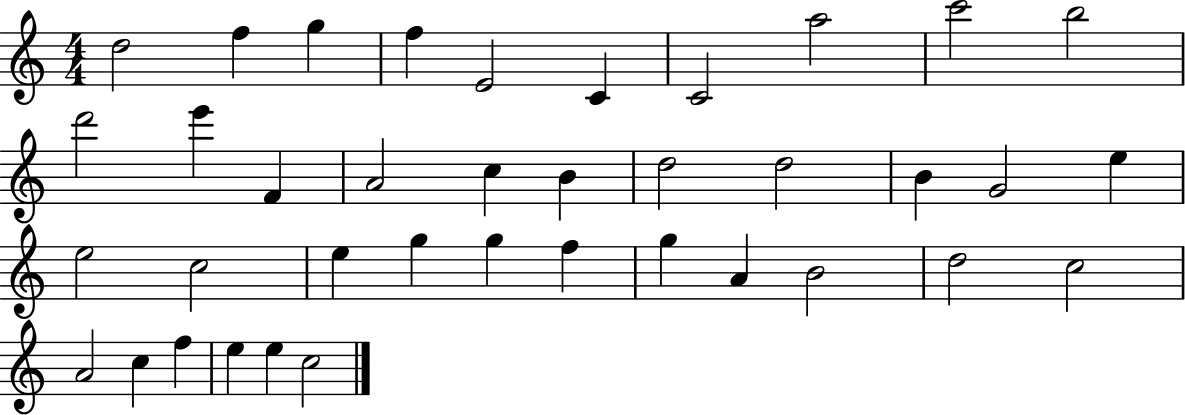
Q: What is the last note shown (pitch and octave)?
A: C5